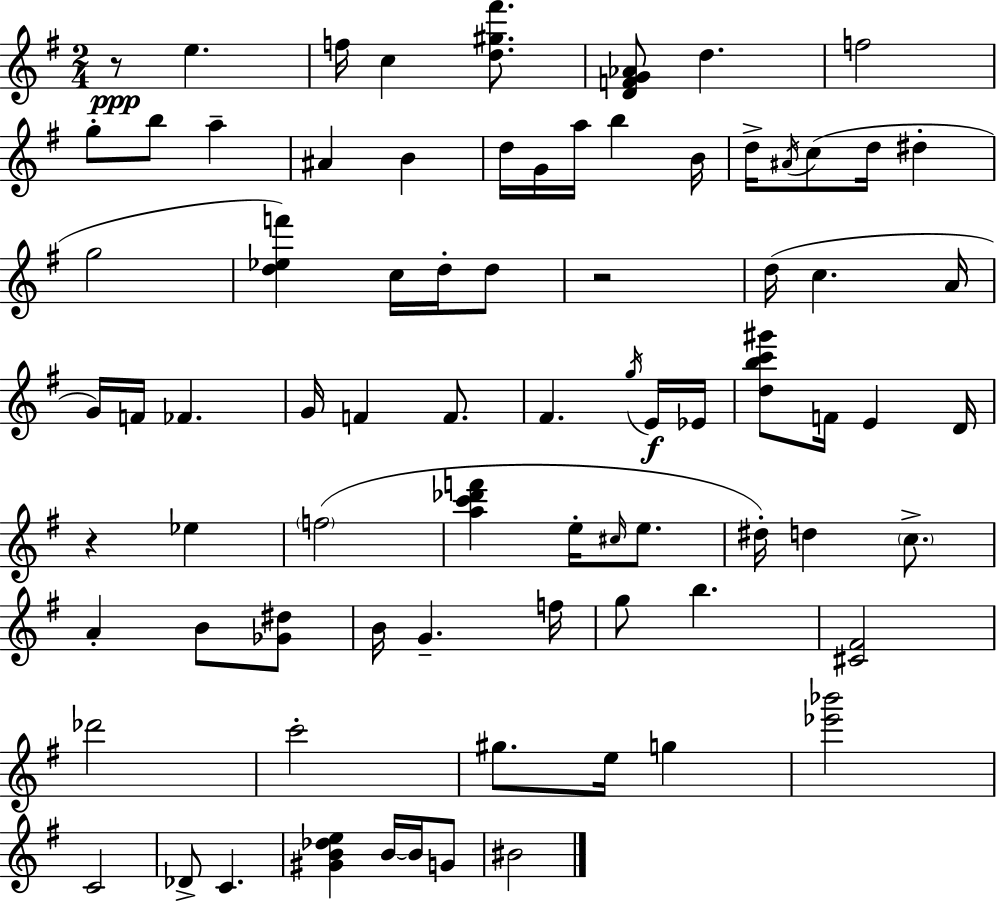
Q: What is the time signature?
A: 2/4